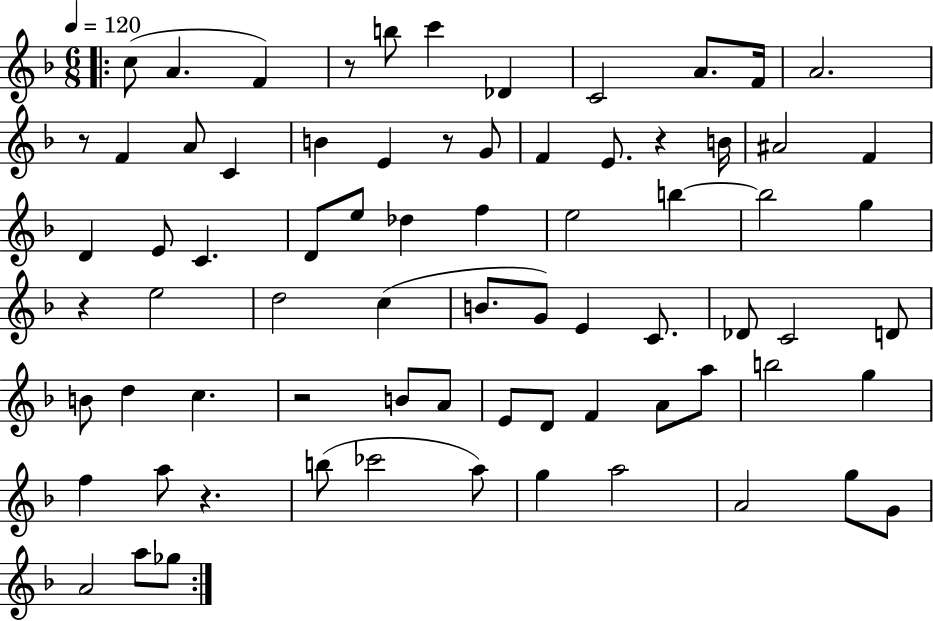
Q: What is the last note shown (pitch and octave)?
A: Gb5